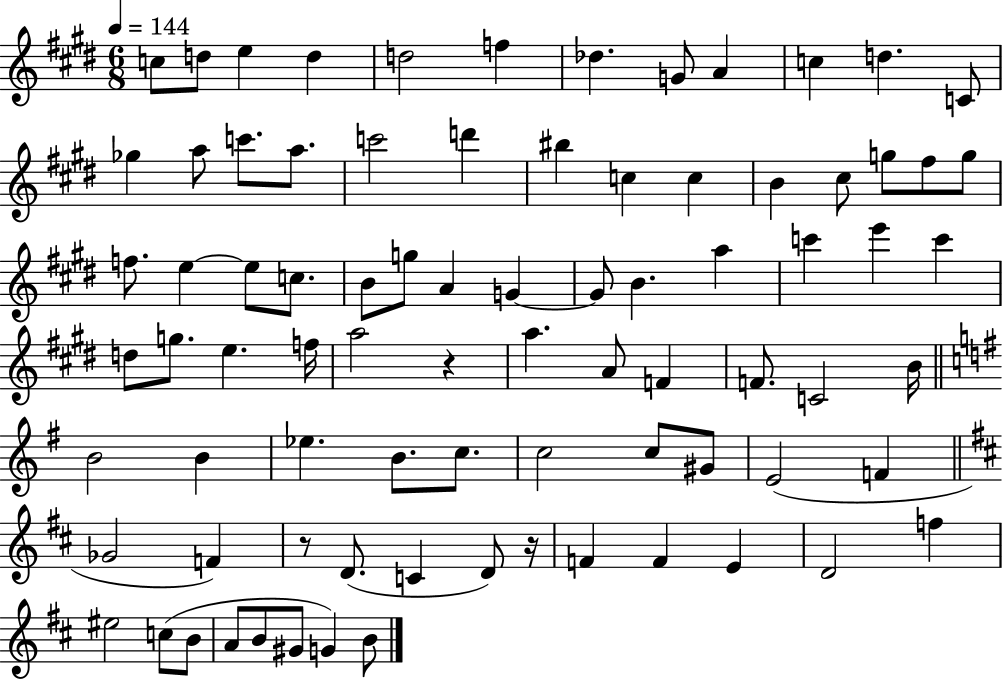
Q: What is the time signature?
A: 6/8